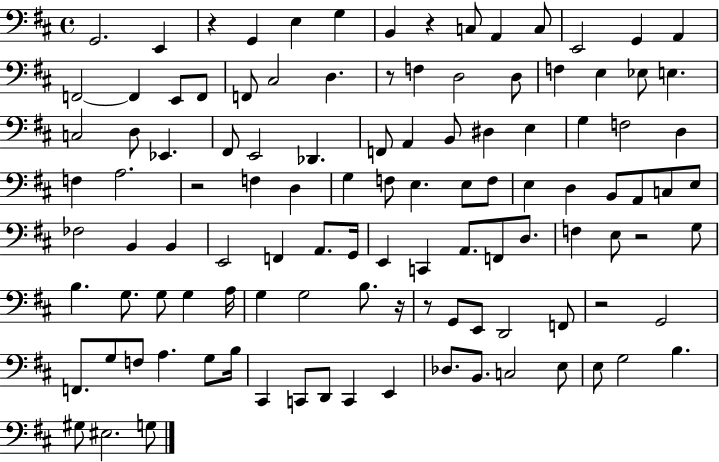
X:1
T:
M:C
L:1/8
K:D clef=bass
G,,6 E,,2 | z2 G,,2 E,2 G,2 | B,,2 z2 =C, A,,2 =C, | E,,4 G,,2 A,,2 |
=F,,4- =F,,2 E,, =F,, | =F,, C,4 D,3 | z =F,2 D,4 D, | =F,2 E,2 _E, =E,3 |
=C,4 D, _E,,3 | F,, E,,4 _D,,3 | =F,, A,,2 B,, ^D,2 E,2 | G,2 =F,4 D,2 |
=F,2 A,6 | z4 =F,2 D,2 | G,2 =F, E,3 E, =F, | E,2 D,2 B,, A,, =C, E, |
_F,4 B,,2 B,,2 | E,,4 =F,,2 A,,3/2 G,,/2 | E,,2 =C,,2 A,,3/2 =F,, D,3/2 | =F,2 E, z4 G, |
B,3 G,3/2 G, G,2 A,/2 | G,2 G,4 B,3/2 z/2 | z G,, E,, D,,4 =F,, | z4 G,,4 |
=F,,3/2 G, =F, A,3 G, B,/2 | C,,2 =C,, D,, =C,,2 E,,2 | _D,3/2 B,,3/2 =C,4 E, | E, G,4 B,3 |
^G, ^E,6 =G, |]